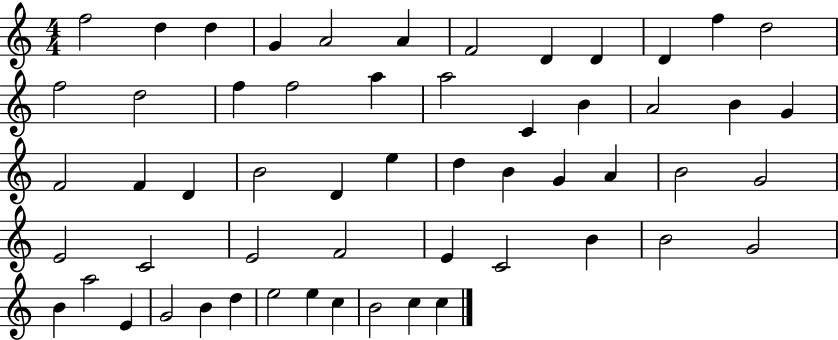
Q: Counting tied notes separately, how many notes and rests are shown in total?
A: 56